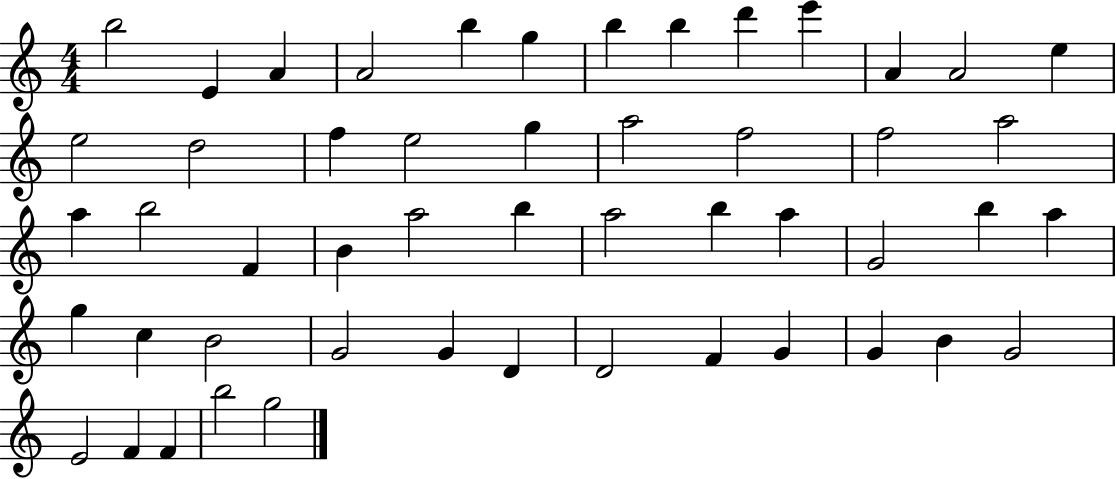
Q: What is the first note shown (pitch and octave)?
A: B5